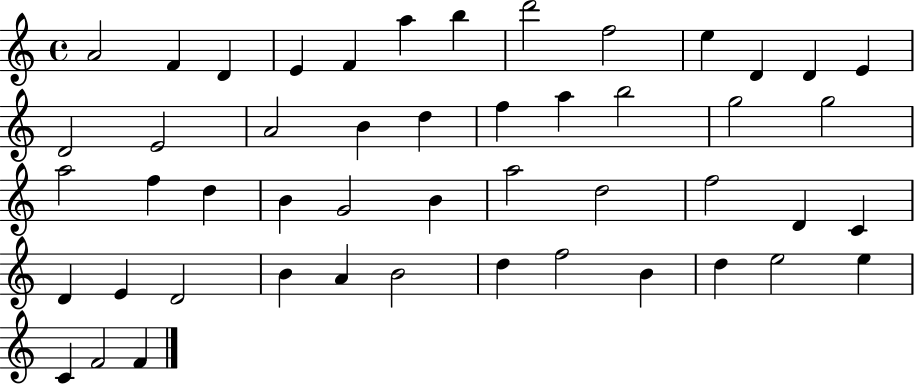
X:1
T:
M:C
L:1/8
K:C
A4 F2 D2 | E2 F2 a2 b2 | d'4 f4 | e2 D2 D2 E2 |
D4 E4 | A4 B2 d2 | f2 a2 b4 | g4 g4 |
a4 f2 d2 | B2 G4 B2 | a4 d4 | f4 D2 C2 |
D2 E2 D4 | B2 A2 B4 | d2 f4 B2 | d2 e4 e2 |
C2 F4 F2 |]